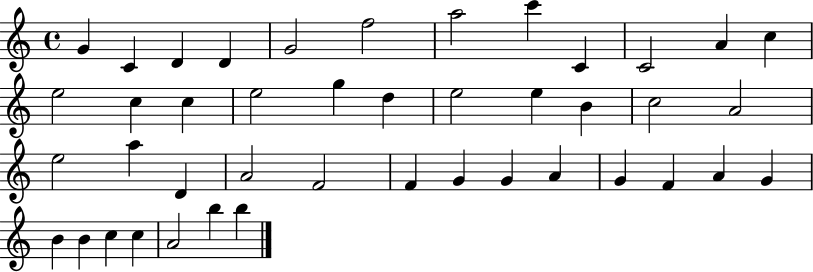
{
  \clef treble
  \time 4/4
  \defaultTimeSignature
  \key c \major
  g'4 c'4 d'4 d'4 | g'2 f''2 | a''2 c'''4 c'4 | c'2 a'4 c''4 | \break e''2 c''4 c''4 | e''2 g''4 d''4 | e''2 e''4 b'4 | c''2 a'2 | \break e''2 a''4 d'4 | a'2 f'2 | f'4 g'4 g'4 a'4 | g'4 f'4 a'4 g'4 | \break b'4 b'4 c''4 c''4 | a'2 b''4 b''4 | \bar "|."
}